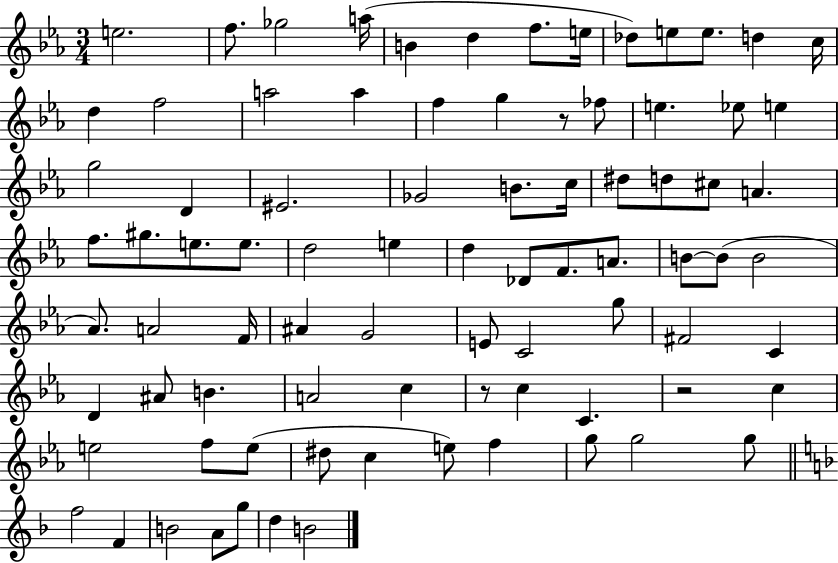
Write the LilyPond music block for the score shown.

{
  \clef treble
  \numericTimeSignature
  \time 3/4
  \key ees \major
  e''2. | f''8. ges''2 a''16( | b'4 d''4 f''8. e''16 | des''8) e''8 e''8. d''4 c''16 | \break d''4 f''2 | a''2 a''4 | f''4 g''4 r8 fes''8 | e''4. ees''8 e''4 | \break g''2 d'4 | eis'2. | ges'2 b'8. c''16 | dis''8 d''8 cis''8 a'4. | \break f''8. gis''8. e''8. e''8. | d''2 e''4 | d''4 des'8 f'8. a'8. | b'8~ b'8( b'2 | \break aes'8.) a'2 f'16 | ais'4 g'2 | e'8 c'2 g''8 | fis'2 c'4 | \break d'4 ais'8 b'4. | a'2 c''4 | r8 c''4 c'4. | r2 c''4 | \break e''2 f''8 e''8( | dis''8 c''4 e''8) f''4 | g''8 g''2 g''8 | \bar "||" \break \key d \minor f''2 f'4 | b'2 a'8 g''8 | d''4 b'2 | \bar "|."
}